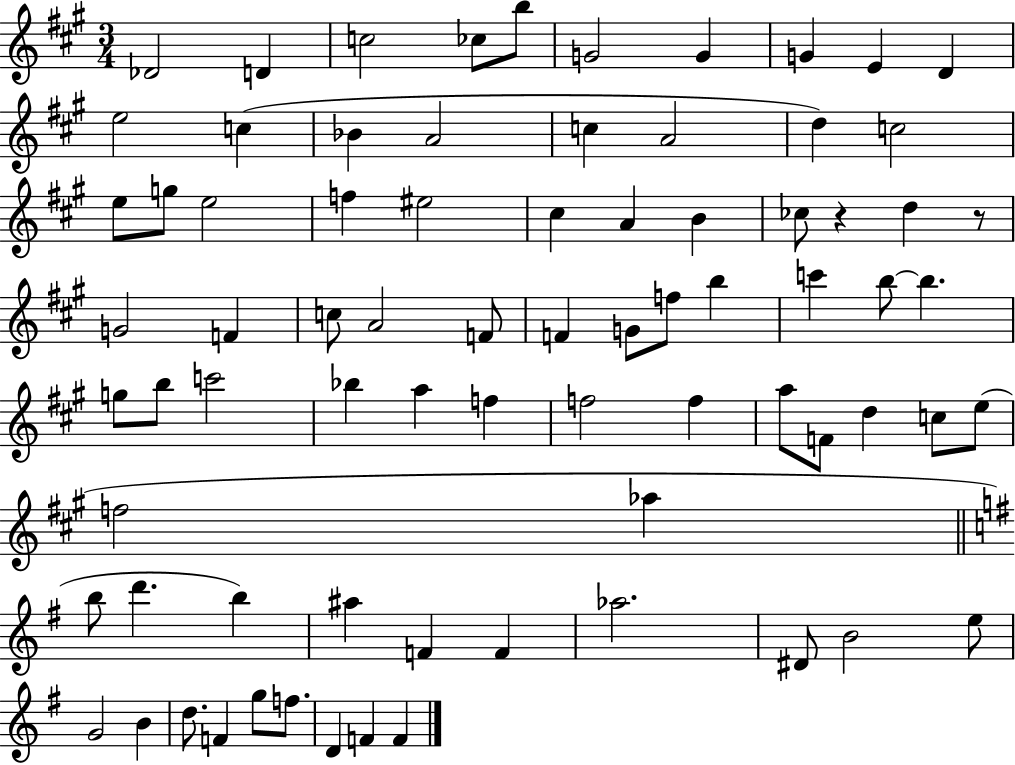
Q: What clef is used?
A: treble